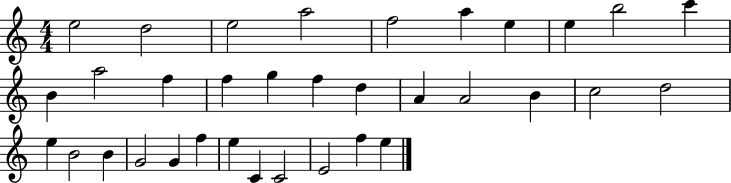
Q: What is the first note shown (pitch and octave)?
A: E5